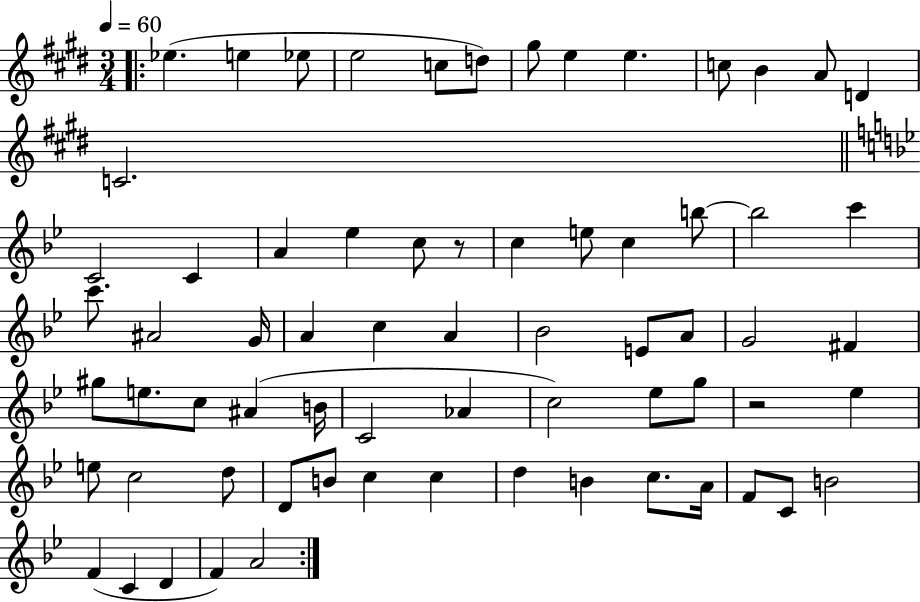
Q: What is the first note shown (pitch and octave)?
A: Eb5